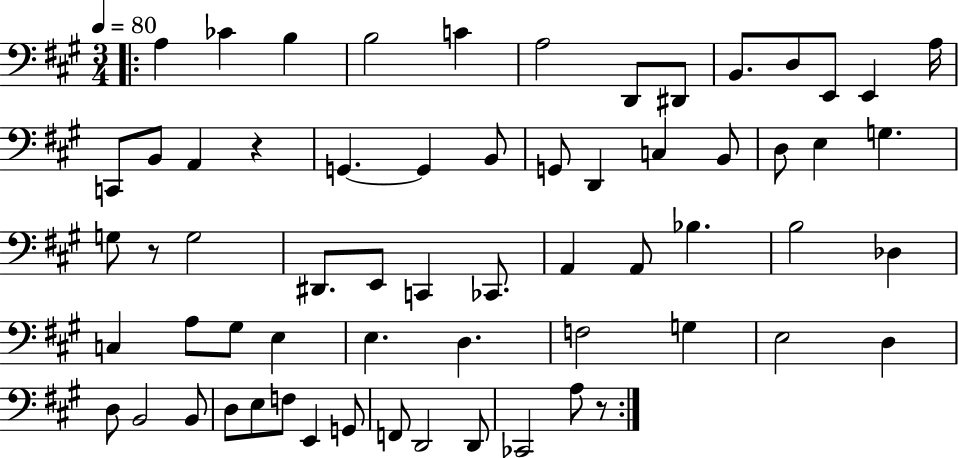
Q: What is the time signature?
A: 3/4